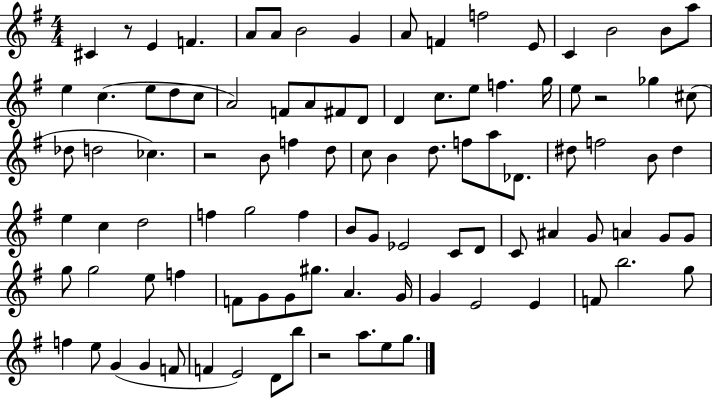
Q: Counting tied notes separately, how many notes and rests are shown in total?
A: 98